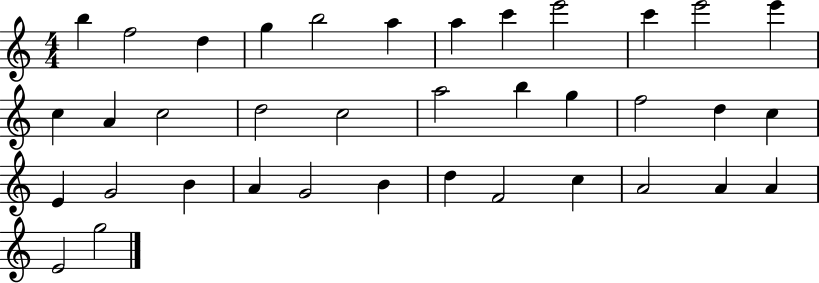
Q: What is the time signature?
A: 4/4